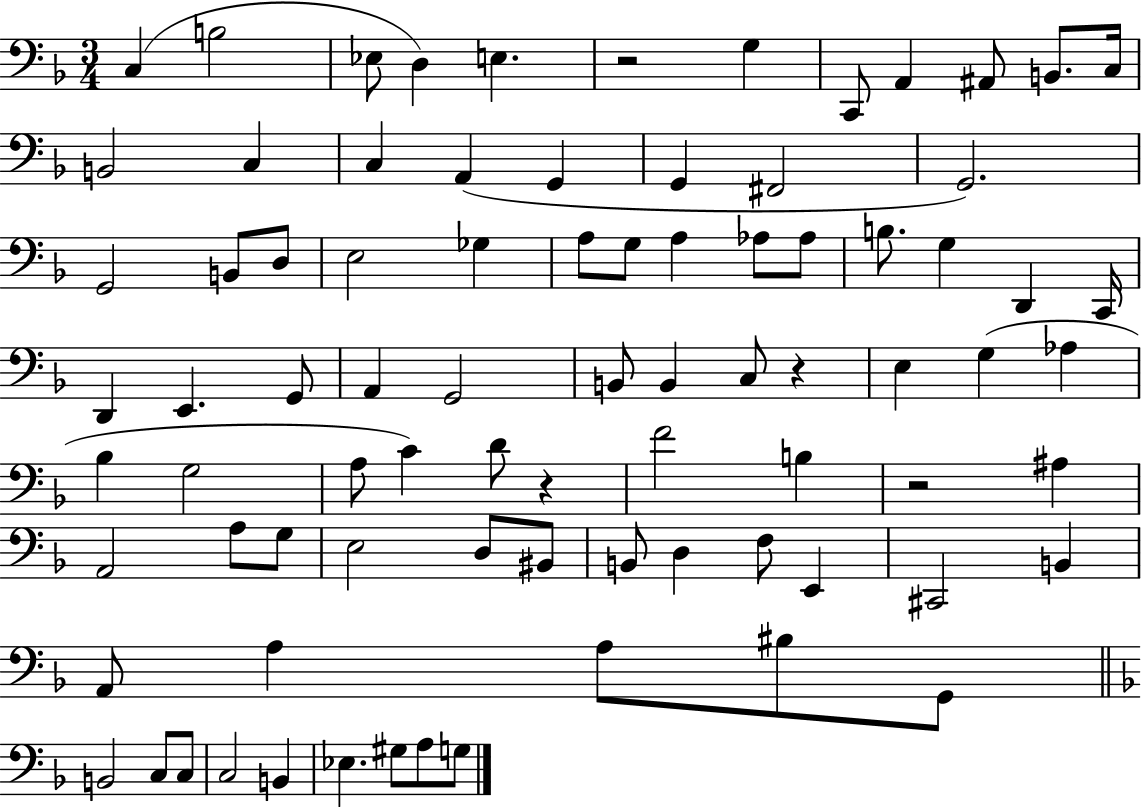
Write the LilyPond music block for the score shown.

{
  \clef bass
  \numericTimeSignature
  \time 3/4
  \key f \major
  c4( b2 | ees8 d4) e4. | r2 g4 | c,8 a,4 ais,8 b,8. c16 | \break b,2 c4 | c4 a,4( g,4 | g,4 fis,2 | g,2.) | \break g,2 b,8 d8 | e2 ges4 | a8 g8 a4 aes8 aes8 | b8. g4 d,4 c,16 | \break d,4 e,4. g,8 | a,4 g,2 | b,8 b,4 c8 r4 | e4 g4( aes4 | \break bes4 g2 | a8 c'4) d'8 r4 | f'2 b4 | r2 ais4 | \break a,2 a8 g8 | e2 d8 bis,8 | b,8 d4 f8 e,4 | cis,2 b,4 | \break a,8 a4 a8 bis8 g,8 | \bar "||" \break \key d \minor b,2 c8 c8 | c2 b,4 | ees4. gis8 a8 g8 | \bar "|."
}